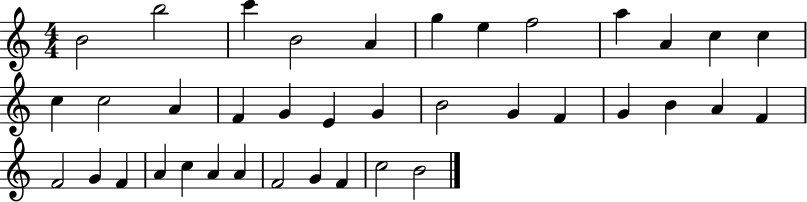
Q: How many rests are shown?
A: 0